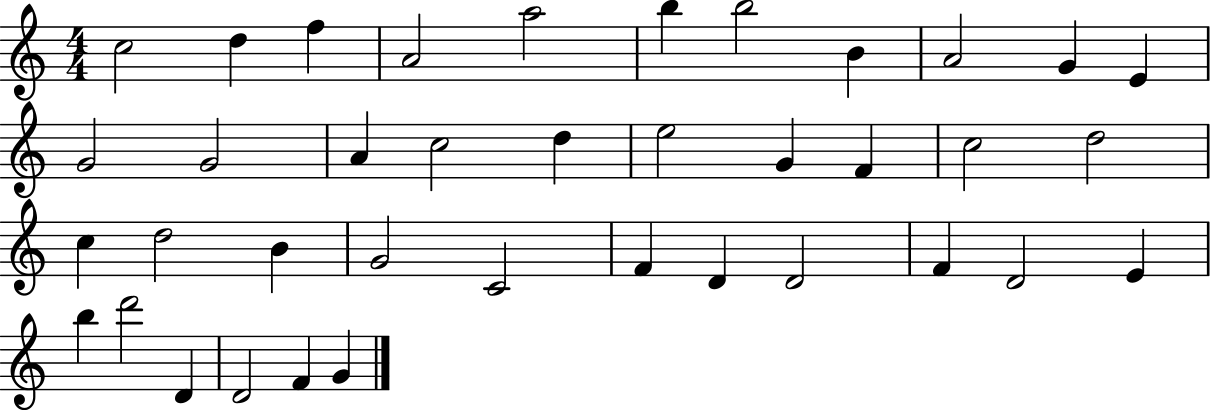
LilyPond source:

{
  \clef treble
  \numericTimeSignature
  \time 4/4
  \key c \major
  c''2 d''4 f''4 | a'2 a''2 | b''4 b''2 b'4 | a'2 g'4 e'4 | \break g'2 g'2 | a'4 c''2 d''4 | e''2 g'4 f'4 | c''2 d''2 | \break c''4 d''2 b'4 | g'2 c'2 | f'4 d'4 d'2 | f'4 d'2 e'4 | \break b''4 d'''2 d'4 | d'2 f'4 g'4 | \bar "|."
}